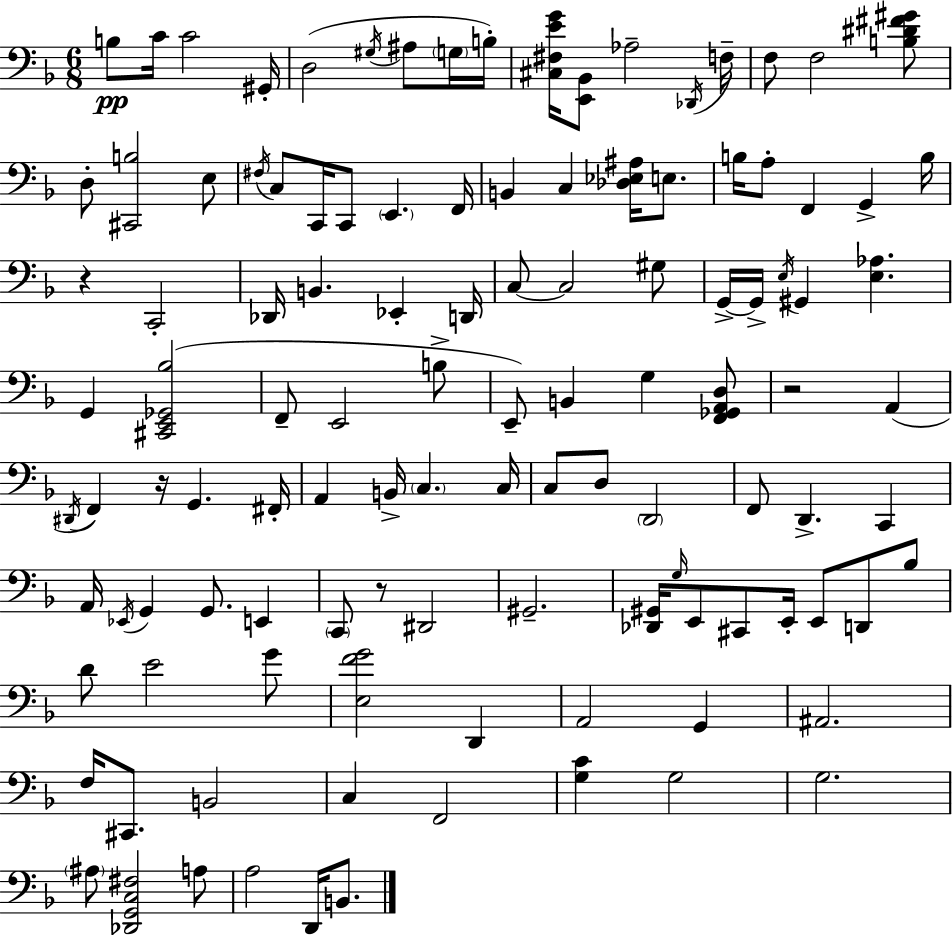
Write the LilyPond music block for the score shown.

{
  \clef bass
  \numericTimeSignature
  \time 6/8
  \key d \minor
  b8\pp c'16 c'2 gis,16-. | d2( \acciaccatura { gis16 } ais8 \parenthesize g16 b16-.) | <cis fis e' g'>16 <e, bes,>8 aes2-- \acciaccatura { des,16 } f16-- | f8 f2 <b dis' fis' gis'>8 | \break d8-. <cis, b>2 e8 | \acciaccatura { fis16 } c8 c,16 c,8 \parenthesize e,4. f,16 | b,4 c4 <des ees ais>16 e8. | b16 a8-. f,4 g,4-> b16 | \break r4 c,2-. | des,16 b,4. ees,4-. d,16 | c8~ c2 gis8 | g,16->~ g,16-> \acciaccatura { e16 } gis,4 <e aes>4. | \break g,4 <cis, e, ges, bes>2( | f,8-- e,2 b8-> | e,8--) b,4 g4 <f, ges, a, d>8 | r2 a,4( | \break \acciaccatura { dis,16 } f,4) r16 g,4. fis,16-. | a,4 b,16-> \parenthesize c4. c16 | c8 d8 \parenthesize d,2 | f,8 d,4.-> c,4 | \break a,16 \acciaccatura { ees,16 } g,4 g,8. e,4 | \parenthesize c,8 r8 dis,2 | gis,2.-- | <des, gis,>16 \grace { g16 } e,8 cis,8 e,16-. e,8 d,8 bes8 | \break d'8 e'2 g'8 | <e f' g'>2 d,4 | a,2 g,4 | ais,2. | \break f16 cis,8. b,2 | c4 f,2 | <g c'>4 g2 | g2. | \break \parenthesize ais8 <des, g, c fis>2 a8 | a2 d,16 b,8. | \bar "|."
}